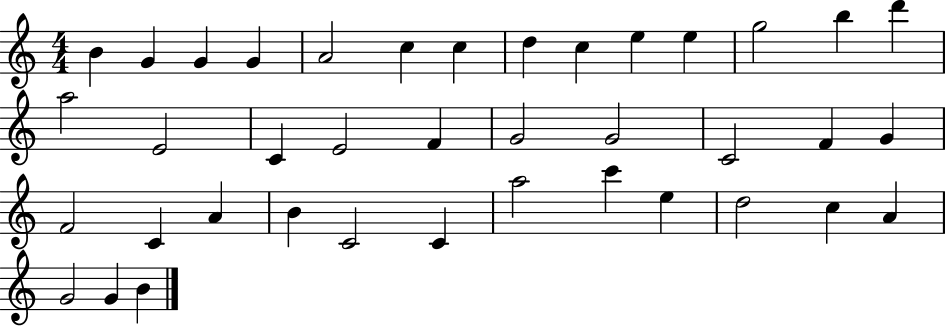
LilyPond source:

{
  \clef treble
  \numericTimeSignature
  \time 4/4
  \key c \major
  b'4 g'4 g'4 g'4 | a'2 c''4 c''4 | d''4 c''4 e''4 e''4 | g''2 b''4 d'''4 | \break a''2 e'2 | c'4 e'2 f'4 | g'2 g'2 | c'2 f'4 g'4 | \break f'2 c'4 a'4 | b'4 c'2 c'4 | a''2 c'''4 e''4 | d''2 c''4 a'4 | \break g'2 g'4 b'4 | \bar "|."
}